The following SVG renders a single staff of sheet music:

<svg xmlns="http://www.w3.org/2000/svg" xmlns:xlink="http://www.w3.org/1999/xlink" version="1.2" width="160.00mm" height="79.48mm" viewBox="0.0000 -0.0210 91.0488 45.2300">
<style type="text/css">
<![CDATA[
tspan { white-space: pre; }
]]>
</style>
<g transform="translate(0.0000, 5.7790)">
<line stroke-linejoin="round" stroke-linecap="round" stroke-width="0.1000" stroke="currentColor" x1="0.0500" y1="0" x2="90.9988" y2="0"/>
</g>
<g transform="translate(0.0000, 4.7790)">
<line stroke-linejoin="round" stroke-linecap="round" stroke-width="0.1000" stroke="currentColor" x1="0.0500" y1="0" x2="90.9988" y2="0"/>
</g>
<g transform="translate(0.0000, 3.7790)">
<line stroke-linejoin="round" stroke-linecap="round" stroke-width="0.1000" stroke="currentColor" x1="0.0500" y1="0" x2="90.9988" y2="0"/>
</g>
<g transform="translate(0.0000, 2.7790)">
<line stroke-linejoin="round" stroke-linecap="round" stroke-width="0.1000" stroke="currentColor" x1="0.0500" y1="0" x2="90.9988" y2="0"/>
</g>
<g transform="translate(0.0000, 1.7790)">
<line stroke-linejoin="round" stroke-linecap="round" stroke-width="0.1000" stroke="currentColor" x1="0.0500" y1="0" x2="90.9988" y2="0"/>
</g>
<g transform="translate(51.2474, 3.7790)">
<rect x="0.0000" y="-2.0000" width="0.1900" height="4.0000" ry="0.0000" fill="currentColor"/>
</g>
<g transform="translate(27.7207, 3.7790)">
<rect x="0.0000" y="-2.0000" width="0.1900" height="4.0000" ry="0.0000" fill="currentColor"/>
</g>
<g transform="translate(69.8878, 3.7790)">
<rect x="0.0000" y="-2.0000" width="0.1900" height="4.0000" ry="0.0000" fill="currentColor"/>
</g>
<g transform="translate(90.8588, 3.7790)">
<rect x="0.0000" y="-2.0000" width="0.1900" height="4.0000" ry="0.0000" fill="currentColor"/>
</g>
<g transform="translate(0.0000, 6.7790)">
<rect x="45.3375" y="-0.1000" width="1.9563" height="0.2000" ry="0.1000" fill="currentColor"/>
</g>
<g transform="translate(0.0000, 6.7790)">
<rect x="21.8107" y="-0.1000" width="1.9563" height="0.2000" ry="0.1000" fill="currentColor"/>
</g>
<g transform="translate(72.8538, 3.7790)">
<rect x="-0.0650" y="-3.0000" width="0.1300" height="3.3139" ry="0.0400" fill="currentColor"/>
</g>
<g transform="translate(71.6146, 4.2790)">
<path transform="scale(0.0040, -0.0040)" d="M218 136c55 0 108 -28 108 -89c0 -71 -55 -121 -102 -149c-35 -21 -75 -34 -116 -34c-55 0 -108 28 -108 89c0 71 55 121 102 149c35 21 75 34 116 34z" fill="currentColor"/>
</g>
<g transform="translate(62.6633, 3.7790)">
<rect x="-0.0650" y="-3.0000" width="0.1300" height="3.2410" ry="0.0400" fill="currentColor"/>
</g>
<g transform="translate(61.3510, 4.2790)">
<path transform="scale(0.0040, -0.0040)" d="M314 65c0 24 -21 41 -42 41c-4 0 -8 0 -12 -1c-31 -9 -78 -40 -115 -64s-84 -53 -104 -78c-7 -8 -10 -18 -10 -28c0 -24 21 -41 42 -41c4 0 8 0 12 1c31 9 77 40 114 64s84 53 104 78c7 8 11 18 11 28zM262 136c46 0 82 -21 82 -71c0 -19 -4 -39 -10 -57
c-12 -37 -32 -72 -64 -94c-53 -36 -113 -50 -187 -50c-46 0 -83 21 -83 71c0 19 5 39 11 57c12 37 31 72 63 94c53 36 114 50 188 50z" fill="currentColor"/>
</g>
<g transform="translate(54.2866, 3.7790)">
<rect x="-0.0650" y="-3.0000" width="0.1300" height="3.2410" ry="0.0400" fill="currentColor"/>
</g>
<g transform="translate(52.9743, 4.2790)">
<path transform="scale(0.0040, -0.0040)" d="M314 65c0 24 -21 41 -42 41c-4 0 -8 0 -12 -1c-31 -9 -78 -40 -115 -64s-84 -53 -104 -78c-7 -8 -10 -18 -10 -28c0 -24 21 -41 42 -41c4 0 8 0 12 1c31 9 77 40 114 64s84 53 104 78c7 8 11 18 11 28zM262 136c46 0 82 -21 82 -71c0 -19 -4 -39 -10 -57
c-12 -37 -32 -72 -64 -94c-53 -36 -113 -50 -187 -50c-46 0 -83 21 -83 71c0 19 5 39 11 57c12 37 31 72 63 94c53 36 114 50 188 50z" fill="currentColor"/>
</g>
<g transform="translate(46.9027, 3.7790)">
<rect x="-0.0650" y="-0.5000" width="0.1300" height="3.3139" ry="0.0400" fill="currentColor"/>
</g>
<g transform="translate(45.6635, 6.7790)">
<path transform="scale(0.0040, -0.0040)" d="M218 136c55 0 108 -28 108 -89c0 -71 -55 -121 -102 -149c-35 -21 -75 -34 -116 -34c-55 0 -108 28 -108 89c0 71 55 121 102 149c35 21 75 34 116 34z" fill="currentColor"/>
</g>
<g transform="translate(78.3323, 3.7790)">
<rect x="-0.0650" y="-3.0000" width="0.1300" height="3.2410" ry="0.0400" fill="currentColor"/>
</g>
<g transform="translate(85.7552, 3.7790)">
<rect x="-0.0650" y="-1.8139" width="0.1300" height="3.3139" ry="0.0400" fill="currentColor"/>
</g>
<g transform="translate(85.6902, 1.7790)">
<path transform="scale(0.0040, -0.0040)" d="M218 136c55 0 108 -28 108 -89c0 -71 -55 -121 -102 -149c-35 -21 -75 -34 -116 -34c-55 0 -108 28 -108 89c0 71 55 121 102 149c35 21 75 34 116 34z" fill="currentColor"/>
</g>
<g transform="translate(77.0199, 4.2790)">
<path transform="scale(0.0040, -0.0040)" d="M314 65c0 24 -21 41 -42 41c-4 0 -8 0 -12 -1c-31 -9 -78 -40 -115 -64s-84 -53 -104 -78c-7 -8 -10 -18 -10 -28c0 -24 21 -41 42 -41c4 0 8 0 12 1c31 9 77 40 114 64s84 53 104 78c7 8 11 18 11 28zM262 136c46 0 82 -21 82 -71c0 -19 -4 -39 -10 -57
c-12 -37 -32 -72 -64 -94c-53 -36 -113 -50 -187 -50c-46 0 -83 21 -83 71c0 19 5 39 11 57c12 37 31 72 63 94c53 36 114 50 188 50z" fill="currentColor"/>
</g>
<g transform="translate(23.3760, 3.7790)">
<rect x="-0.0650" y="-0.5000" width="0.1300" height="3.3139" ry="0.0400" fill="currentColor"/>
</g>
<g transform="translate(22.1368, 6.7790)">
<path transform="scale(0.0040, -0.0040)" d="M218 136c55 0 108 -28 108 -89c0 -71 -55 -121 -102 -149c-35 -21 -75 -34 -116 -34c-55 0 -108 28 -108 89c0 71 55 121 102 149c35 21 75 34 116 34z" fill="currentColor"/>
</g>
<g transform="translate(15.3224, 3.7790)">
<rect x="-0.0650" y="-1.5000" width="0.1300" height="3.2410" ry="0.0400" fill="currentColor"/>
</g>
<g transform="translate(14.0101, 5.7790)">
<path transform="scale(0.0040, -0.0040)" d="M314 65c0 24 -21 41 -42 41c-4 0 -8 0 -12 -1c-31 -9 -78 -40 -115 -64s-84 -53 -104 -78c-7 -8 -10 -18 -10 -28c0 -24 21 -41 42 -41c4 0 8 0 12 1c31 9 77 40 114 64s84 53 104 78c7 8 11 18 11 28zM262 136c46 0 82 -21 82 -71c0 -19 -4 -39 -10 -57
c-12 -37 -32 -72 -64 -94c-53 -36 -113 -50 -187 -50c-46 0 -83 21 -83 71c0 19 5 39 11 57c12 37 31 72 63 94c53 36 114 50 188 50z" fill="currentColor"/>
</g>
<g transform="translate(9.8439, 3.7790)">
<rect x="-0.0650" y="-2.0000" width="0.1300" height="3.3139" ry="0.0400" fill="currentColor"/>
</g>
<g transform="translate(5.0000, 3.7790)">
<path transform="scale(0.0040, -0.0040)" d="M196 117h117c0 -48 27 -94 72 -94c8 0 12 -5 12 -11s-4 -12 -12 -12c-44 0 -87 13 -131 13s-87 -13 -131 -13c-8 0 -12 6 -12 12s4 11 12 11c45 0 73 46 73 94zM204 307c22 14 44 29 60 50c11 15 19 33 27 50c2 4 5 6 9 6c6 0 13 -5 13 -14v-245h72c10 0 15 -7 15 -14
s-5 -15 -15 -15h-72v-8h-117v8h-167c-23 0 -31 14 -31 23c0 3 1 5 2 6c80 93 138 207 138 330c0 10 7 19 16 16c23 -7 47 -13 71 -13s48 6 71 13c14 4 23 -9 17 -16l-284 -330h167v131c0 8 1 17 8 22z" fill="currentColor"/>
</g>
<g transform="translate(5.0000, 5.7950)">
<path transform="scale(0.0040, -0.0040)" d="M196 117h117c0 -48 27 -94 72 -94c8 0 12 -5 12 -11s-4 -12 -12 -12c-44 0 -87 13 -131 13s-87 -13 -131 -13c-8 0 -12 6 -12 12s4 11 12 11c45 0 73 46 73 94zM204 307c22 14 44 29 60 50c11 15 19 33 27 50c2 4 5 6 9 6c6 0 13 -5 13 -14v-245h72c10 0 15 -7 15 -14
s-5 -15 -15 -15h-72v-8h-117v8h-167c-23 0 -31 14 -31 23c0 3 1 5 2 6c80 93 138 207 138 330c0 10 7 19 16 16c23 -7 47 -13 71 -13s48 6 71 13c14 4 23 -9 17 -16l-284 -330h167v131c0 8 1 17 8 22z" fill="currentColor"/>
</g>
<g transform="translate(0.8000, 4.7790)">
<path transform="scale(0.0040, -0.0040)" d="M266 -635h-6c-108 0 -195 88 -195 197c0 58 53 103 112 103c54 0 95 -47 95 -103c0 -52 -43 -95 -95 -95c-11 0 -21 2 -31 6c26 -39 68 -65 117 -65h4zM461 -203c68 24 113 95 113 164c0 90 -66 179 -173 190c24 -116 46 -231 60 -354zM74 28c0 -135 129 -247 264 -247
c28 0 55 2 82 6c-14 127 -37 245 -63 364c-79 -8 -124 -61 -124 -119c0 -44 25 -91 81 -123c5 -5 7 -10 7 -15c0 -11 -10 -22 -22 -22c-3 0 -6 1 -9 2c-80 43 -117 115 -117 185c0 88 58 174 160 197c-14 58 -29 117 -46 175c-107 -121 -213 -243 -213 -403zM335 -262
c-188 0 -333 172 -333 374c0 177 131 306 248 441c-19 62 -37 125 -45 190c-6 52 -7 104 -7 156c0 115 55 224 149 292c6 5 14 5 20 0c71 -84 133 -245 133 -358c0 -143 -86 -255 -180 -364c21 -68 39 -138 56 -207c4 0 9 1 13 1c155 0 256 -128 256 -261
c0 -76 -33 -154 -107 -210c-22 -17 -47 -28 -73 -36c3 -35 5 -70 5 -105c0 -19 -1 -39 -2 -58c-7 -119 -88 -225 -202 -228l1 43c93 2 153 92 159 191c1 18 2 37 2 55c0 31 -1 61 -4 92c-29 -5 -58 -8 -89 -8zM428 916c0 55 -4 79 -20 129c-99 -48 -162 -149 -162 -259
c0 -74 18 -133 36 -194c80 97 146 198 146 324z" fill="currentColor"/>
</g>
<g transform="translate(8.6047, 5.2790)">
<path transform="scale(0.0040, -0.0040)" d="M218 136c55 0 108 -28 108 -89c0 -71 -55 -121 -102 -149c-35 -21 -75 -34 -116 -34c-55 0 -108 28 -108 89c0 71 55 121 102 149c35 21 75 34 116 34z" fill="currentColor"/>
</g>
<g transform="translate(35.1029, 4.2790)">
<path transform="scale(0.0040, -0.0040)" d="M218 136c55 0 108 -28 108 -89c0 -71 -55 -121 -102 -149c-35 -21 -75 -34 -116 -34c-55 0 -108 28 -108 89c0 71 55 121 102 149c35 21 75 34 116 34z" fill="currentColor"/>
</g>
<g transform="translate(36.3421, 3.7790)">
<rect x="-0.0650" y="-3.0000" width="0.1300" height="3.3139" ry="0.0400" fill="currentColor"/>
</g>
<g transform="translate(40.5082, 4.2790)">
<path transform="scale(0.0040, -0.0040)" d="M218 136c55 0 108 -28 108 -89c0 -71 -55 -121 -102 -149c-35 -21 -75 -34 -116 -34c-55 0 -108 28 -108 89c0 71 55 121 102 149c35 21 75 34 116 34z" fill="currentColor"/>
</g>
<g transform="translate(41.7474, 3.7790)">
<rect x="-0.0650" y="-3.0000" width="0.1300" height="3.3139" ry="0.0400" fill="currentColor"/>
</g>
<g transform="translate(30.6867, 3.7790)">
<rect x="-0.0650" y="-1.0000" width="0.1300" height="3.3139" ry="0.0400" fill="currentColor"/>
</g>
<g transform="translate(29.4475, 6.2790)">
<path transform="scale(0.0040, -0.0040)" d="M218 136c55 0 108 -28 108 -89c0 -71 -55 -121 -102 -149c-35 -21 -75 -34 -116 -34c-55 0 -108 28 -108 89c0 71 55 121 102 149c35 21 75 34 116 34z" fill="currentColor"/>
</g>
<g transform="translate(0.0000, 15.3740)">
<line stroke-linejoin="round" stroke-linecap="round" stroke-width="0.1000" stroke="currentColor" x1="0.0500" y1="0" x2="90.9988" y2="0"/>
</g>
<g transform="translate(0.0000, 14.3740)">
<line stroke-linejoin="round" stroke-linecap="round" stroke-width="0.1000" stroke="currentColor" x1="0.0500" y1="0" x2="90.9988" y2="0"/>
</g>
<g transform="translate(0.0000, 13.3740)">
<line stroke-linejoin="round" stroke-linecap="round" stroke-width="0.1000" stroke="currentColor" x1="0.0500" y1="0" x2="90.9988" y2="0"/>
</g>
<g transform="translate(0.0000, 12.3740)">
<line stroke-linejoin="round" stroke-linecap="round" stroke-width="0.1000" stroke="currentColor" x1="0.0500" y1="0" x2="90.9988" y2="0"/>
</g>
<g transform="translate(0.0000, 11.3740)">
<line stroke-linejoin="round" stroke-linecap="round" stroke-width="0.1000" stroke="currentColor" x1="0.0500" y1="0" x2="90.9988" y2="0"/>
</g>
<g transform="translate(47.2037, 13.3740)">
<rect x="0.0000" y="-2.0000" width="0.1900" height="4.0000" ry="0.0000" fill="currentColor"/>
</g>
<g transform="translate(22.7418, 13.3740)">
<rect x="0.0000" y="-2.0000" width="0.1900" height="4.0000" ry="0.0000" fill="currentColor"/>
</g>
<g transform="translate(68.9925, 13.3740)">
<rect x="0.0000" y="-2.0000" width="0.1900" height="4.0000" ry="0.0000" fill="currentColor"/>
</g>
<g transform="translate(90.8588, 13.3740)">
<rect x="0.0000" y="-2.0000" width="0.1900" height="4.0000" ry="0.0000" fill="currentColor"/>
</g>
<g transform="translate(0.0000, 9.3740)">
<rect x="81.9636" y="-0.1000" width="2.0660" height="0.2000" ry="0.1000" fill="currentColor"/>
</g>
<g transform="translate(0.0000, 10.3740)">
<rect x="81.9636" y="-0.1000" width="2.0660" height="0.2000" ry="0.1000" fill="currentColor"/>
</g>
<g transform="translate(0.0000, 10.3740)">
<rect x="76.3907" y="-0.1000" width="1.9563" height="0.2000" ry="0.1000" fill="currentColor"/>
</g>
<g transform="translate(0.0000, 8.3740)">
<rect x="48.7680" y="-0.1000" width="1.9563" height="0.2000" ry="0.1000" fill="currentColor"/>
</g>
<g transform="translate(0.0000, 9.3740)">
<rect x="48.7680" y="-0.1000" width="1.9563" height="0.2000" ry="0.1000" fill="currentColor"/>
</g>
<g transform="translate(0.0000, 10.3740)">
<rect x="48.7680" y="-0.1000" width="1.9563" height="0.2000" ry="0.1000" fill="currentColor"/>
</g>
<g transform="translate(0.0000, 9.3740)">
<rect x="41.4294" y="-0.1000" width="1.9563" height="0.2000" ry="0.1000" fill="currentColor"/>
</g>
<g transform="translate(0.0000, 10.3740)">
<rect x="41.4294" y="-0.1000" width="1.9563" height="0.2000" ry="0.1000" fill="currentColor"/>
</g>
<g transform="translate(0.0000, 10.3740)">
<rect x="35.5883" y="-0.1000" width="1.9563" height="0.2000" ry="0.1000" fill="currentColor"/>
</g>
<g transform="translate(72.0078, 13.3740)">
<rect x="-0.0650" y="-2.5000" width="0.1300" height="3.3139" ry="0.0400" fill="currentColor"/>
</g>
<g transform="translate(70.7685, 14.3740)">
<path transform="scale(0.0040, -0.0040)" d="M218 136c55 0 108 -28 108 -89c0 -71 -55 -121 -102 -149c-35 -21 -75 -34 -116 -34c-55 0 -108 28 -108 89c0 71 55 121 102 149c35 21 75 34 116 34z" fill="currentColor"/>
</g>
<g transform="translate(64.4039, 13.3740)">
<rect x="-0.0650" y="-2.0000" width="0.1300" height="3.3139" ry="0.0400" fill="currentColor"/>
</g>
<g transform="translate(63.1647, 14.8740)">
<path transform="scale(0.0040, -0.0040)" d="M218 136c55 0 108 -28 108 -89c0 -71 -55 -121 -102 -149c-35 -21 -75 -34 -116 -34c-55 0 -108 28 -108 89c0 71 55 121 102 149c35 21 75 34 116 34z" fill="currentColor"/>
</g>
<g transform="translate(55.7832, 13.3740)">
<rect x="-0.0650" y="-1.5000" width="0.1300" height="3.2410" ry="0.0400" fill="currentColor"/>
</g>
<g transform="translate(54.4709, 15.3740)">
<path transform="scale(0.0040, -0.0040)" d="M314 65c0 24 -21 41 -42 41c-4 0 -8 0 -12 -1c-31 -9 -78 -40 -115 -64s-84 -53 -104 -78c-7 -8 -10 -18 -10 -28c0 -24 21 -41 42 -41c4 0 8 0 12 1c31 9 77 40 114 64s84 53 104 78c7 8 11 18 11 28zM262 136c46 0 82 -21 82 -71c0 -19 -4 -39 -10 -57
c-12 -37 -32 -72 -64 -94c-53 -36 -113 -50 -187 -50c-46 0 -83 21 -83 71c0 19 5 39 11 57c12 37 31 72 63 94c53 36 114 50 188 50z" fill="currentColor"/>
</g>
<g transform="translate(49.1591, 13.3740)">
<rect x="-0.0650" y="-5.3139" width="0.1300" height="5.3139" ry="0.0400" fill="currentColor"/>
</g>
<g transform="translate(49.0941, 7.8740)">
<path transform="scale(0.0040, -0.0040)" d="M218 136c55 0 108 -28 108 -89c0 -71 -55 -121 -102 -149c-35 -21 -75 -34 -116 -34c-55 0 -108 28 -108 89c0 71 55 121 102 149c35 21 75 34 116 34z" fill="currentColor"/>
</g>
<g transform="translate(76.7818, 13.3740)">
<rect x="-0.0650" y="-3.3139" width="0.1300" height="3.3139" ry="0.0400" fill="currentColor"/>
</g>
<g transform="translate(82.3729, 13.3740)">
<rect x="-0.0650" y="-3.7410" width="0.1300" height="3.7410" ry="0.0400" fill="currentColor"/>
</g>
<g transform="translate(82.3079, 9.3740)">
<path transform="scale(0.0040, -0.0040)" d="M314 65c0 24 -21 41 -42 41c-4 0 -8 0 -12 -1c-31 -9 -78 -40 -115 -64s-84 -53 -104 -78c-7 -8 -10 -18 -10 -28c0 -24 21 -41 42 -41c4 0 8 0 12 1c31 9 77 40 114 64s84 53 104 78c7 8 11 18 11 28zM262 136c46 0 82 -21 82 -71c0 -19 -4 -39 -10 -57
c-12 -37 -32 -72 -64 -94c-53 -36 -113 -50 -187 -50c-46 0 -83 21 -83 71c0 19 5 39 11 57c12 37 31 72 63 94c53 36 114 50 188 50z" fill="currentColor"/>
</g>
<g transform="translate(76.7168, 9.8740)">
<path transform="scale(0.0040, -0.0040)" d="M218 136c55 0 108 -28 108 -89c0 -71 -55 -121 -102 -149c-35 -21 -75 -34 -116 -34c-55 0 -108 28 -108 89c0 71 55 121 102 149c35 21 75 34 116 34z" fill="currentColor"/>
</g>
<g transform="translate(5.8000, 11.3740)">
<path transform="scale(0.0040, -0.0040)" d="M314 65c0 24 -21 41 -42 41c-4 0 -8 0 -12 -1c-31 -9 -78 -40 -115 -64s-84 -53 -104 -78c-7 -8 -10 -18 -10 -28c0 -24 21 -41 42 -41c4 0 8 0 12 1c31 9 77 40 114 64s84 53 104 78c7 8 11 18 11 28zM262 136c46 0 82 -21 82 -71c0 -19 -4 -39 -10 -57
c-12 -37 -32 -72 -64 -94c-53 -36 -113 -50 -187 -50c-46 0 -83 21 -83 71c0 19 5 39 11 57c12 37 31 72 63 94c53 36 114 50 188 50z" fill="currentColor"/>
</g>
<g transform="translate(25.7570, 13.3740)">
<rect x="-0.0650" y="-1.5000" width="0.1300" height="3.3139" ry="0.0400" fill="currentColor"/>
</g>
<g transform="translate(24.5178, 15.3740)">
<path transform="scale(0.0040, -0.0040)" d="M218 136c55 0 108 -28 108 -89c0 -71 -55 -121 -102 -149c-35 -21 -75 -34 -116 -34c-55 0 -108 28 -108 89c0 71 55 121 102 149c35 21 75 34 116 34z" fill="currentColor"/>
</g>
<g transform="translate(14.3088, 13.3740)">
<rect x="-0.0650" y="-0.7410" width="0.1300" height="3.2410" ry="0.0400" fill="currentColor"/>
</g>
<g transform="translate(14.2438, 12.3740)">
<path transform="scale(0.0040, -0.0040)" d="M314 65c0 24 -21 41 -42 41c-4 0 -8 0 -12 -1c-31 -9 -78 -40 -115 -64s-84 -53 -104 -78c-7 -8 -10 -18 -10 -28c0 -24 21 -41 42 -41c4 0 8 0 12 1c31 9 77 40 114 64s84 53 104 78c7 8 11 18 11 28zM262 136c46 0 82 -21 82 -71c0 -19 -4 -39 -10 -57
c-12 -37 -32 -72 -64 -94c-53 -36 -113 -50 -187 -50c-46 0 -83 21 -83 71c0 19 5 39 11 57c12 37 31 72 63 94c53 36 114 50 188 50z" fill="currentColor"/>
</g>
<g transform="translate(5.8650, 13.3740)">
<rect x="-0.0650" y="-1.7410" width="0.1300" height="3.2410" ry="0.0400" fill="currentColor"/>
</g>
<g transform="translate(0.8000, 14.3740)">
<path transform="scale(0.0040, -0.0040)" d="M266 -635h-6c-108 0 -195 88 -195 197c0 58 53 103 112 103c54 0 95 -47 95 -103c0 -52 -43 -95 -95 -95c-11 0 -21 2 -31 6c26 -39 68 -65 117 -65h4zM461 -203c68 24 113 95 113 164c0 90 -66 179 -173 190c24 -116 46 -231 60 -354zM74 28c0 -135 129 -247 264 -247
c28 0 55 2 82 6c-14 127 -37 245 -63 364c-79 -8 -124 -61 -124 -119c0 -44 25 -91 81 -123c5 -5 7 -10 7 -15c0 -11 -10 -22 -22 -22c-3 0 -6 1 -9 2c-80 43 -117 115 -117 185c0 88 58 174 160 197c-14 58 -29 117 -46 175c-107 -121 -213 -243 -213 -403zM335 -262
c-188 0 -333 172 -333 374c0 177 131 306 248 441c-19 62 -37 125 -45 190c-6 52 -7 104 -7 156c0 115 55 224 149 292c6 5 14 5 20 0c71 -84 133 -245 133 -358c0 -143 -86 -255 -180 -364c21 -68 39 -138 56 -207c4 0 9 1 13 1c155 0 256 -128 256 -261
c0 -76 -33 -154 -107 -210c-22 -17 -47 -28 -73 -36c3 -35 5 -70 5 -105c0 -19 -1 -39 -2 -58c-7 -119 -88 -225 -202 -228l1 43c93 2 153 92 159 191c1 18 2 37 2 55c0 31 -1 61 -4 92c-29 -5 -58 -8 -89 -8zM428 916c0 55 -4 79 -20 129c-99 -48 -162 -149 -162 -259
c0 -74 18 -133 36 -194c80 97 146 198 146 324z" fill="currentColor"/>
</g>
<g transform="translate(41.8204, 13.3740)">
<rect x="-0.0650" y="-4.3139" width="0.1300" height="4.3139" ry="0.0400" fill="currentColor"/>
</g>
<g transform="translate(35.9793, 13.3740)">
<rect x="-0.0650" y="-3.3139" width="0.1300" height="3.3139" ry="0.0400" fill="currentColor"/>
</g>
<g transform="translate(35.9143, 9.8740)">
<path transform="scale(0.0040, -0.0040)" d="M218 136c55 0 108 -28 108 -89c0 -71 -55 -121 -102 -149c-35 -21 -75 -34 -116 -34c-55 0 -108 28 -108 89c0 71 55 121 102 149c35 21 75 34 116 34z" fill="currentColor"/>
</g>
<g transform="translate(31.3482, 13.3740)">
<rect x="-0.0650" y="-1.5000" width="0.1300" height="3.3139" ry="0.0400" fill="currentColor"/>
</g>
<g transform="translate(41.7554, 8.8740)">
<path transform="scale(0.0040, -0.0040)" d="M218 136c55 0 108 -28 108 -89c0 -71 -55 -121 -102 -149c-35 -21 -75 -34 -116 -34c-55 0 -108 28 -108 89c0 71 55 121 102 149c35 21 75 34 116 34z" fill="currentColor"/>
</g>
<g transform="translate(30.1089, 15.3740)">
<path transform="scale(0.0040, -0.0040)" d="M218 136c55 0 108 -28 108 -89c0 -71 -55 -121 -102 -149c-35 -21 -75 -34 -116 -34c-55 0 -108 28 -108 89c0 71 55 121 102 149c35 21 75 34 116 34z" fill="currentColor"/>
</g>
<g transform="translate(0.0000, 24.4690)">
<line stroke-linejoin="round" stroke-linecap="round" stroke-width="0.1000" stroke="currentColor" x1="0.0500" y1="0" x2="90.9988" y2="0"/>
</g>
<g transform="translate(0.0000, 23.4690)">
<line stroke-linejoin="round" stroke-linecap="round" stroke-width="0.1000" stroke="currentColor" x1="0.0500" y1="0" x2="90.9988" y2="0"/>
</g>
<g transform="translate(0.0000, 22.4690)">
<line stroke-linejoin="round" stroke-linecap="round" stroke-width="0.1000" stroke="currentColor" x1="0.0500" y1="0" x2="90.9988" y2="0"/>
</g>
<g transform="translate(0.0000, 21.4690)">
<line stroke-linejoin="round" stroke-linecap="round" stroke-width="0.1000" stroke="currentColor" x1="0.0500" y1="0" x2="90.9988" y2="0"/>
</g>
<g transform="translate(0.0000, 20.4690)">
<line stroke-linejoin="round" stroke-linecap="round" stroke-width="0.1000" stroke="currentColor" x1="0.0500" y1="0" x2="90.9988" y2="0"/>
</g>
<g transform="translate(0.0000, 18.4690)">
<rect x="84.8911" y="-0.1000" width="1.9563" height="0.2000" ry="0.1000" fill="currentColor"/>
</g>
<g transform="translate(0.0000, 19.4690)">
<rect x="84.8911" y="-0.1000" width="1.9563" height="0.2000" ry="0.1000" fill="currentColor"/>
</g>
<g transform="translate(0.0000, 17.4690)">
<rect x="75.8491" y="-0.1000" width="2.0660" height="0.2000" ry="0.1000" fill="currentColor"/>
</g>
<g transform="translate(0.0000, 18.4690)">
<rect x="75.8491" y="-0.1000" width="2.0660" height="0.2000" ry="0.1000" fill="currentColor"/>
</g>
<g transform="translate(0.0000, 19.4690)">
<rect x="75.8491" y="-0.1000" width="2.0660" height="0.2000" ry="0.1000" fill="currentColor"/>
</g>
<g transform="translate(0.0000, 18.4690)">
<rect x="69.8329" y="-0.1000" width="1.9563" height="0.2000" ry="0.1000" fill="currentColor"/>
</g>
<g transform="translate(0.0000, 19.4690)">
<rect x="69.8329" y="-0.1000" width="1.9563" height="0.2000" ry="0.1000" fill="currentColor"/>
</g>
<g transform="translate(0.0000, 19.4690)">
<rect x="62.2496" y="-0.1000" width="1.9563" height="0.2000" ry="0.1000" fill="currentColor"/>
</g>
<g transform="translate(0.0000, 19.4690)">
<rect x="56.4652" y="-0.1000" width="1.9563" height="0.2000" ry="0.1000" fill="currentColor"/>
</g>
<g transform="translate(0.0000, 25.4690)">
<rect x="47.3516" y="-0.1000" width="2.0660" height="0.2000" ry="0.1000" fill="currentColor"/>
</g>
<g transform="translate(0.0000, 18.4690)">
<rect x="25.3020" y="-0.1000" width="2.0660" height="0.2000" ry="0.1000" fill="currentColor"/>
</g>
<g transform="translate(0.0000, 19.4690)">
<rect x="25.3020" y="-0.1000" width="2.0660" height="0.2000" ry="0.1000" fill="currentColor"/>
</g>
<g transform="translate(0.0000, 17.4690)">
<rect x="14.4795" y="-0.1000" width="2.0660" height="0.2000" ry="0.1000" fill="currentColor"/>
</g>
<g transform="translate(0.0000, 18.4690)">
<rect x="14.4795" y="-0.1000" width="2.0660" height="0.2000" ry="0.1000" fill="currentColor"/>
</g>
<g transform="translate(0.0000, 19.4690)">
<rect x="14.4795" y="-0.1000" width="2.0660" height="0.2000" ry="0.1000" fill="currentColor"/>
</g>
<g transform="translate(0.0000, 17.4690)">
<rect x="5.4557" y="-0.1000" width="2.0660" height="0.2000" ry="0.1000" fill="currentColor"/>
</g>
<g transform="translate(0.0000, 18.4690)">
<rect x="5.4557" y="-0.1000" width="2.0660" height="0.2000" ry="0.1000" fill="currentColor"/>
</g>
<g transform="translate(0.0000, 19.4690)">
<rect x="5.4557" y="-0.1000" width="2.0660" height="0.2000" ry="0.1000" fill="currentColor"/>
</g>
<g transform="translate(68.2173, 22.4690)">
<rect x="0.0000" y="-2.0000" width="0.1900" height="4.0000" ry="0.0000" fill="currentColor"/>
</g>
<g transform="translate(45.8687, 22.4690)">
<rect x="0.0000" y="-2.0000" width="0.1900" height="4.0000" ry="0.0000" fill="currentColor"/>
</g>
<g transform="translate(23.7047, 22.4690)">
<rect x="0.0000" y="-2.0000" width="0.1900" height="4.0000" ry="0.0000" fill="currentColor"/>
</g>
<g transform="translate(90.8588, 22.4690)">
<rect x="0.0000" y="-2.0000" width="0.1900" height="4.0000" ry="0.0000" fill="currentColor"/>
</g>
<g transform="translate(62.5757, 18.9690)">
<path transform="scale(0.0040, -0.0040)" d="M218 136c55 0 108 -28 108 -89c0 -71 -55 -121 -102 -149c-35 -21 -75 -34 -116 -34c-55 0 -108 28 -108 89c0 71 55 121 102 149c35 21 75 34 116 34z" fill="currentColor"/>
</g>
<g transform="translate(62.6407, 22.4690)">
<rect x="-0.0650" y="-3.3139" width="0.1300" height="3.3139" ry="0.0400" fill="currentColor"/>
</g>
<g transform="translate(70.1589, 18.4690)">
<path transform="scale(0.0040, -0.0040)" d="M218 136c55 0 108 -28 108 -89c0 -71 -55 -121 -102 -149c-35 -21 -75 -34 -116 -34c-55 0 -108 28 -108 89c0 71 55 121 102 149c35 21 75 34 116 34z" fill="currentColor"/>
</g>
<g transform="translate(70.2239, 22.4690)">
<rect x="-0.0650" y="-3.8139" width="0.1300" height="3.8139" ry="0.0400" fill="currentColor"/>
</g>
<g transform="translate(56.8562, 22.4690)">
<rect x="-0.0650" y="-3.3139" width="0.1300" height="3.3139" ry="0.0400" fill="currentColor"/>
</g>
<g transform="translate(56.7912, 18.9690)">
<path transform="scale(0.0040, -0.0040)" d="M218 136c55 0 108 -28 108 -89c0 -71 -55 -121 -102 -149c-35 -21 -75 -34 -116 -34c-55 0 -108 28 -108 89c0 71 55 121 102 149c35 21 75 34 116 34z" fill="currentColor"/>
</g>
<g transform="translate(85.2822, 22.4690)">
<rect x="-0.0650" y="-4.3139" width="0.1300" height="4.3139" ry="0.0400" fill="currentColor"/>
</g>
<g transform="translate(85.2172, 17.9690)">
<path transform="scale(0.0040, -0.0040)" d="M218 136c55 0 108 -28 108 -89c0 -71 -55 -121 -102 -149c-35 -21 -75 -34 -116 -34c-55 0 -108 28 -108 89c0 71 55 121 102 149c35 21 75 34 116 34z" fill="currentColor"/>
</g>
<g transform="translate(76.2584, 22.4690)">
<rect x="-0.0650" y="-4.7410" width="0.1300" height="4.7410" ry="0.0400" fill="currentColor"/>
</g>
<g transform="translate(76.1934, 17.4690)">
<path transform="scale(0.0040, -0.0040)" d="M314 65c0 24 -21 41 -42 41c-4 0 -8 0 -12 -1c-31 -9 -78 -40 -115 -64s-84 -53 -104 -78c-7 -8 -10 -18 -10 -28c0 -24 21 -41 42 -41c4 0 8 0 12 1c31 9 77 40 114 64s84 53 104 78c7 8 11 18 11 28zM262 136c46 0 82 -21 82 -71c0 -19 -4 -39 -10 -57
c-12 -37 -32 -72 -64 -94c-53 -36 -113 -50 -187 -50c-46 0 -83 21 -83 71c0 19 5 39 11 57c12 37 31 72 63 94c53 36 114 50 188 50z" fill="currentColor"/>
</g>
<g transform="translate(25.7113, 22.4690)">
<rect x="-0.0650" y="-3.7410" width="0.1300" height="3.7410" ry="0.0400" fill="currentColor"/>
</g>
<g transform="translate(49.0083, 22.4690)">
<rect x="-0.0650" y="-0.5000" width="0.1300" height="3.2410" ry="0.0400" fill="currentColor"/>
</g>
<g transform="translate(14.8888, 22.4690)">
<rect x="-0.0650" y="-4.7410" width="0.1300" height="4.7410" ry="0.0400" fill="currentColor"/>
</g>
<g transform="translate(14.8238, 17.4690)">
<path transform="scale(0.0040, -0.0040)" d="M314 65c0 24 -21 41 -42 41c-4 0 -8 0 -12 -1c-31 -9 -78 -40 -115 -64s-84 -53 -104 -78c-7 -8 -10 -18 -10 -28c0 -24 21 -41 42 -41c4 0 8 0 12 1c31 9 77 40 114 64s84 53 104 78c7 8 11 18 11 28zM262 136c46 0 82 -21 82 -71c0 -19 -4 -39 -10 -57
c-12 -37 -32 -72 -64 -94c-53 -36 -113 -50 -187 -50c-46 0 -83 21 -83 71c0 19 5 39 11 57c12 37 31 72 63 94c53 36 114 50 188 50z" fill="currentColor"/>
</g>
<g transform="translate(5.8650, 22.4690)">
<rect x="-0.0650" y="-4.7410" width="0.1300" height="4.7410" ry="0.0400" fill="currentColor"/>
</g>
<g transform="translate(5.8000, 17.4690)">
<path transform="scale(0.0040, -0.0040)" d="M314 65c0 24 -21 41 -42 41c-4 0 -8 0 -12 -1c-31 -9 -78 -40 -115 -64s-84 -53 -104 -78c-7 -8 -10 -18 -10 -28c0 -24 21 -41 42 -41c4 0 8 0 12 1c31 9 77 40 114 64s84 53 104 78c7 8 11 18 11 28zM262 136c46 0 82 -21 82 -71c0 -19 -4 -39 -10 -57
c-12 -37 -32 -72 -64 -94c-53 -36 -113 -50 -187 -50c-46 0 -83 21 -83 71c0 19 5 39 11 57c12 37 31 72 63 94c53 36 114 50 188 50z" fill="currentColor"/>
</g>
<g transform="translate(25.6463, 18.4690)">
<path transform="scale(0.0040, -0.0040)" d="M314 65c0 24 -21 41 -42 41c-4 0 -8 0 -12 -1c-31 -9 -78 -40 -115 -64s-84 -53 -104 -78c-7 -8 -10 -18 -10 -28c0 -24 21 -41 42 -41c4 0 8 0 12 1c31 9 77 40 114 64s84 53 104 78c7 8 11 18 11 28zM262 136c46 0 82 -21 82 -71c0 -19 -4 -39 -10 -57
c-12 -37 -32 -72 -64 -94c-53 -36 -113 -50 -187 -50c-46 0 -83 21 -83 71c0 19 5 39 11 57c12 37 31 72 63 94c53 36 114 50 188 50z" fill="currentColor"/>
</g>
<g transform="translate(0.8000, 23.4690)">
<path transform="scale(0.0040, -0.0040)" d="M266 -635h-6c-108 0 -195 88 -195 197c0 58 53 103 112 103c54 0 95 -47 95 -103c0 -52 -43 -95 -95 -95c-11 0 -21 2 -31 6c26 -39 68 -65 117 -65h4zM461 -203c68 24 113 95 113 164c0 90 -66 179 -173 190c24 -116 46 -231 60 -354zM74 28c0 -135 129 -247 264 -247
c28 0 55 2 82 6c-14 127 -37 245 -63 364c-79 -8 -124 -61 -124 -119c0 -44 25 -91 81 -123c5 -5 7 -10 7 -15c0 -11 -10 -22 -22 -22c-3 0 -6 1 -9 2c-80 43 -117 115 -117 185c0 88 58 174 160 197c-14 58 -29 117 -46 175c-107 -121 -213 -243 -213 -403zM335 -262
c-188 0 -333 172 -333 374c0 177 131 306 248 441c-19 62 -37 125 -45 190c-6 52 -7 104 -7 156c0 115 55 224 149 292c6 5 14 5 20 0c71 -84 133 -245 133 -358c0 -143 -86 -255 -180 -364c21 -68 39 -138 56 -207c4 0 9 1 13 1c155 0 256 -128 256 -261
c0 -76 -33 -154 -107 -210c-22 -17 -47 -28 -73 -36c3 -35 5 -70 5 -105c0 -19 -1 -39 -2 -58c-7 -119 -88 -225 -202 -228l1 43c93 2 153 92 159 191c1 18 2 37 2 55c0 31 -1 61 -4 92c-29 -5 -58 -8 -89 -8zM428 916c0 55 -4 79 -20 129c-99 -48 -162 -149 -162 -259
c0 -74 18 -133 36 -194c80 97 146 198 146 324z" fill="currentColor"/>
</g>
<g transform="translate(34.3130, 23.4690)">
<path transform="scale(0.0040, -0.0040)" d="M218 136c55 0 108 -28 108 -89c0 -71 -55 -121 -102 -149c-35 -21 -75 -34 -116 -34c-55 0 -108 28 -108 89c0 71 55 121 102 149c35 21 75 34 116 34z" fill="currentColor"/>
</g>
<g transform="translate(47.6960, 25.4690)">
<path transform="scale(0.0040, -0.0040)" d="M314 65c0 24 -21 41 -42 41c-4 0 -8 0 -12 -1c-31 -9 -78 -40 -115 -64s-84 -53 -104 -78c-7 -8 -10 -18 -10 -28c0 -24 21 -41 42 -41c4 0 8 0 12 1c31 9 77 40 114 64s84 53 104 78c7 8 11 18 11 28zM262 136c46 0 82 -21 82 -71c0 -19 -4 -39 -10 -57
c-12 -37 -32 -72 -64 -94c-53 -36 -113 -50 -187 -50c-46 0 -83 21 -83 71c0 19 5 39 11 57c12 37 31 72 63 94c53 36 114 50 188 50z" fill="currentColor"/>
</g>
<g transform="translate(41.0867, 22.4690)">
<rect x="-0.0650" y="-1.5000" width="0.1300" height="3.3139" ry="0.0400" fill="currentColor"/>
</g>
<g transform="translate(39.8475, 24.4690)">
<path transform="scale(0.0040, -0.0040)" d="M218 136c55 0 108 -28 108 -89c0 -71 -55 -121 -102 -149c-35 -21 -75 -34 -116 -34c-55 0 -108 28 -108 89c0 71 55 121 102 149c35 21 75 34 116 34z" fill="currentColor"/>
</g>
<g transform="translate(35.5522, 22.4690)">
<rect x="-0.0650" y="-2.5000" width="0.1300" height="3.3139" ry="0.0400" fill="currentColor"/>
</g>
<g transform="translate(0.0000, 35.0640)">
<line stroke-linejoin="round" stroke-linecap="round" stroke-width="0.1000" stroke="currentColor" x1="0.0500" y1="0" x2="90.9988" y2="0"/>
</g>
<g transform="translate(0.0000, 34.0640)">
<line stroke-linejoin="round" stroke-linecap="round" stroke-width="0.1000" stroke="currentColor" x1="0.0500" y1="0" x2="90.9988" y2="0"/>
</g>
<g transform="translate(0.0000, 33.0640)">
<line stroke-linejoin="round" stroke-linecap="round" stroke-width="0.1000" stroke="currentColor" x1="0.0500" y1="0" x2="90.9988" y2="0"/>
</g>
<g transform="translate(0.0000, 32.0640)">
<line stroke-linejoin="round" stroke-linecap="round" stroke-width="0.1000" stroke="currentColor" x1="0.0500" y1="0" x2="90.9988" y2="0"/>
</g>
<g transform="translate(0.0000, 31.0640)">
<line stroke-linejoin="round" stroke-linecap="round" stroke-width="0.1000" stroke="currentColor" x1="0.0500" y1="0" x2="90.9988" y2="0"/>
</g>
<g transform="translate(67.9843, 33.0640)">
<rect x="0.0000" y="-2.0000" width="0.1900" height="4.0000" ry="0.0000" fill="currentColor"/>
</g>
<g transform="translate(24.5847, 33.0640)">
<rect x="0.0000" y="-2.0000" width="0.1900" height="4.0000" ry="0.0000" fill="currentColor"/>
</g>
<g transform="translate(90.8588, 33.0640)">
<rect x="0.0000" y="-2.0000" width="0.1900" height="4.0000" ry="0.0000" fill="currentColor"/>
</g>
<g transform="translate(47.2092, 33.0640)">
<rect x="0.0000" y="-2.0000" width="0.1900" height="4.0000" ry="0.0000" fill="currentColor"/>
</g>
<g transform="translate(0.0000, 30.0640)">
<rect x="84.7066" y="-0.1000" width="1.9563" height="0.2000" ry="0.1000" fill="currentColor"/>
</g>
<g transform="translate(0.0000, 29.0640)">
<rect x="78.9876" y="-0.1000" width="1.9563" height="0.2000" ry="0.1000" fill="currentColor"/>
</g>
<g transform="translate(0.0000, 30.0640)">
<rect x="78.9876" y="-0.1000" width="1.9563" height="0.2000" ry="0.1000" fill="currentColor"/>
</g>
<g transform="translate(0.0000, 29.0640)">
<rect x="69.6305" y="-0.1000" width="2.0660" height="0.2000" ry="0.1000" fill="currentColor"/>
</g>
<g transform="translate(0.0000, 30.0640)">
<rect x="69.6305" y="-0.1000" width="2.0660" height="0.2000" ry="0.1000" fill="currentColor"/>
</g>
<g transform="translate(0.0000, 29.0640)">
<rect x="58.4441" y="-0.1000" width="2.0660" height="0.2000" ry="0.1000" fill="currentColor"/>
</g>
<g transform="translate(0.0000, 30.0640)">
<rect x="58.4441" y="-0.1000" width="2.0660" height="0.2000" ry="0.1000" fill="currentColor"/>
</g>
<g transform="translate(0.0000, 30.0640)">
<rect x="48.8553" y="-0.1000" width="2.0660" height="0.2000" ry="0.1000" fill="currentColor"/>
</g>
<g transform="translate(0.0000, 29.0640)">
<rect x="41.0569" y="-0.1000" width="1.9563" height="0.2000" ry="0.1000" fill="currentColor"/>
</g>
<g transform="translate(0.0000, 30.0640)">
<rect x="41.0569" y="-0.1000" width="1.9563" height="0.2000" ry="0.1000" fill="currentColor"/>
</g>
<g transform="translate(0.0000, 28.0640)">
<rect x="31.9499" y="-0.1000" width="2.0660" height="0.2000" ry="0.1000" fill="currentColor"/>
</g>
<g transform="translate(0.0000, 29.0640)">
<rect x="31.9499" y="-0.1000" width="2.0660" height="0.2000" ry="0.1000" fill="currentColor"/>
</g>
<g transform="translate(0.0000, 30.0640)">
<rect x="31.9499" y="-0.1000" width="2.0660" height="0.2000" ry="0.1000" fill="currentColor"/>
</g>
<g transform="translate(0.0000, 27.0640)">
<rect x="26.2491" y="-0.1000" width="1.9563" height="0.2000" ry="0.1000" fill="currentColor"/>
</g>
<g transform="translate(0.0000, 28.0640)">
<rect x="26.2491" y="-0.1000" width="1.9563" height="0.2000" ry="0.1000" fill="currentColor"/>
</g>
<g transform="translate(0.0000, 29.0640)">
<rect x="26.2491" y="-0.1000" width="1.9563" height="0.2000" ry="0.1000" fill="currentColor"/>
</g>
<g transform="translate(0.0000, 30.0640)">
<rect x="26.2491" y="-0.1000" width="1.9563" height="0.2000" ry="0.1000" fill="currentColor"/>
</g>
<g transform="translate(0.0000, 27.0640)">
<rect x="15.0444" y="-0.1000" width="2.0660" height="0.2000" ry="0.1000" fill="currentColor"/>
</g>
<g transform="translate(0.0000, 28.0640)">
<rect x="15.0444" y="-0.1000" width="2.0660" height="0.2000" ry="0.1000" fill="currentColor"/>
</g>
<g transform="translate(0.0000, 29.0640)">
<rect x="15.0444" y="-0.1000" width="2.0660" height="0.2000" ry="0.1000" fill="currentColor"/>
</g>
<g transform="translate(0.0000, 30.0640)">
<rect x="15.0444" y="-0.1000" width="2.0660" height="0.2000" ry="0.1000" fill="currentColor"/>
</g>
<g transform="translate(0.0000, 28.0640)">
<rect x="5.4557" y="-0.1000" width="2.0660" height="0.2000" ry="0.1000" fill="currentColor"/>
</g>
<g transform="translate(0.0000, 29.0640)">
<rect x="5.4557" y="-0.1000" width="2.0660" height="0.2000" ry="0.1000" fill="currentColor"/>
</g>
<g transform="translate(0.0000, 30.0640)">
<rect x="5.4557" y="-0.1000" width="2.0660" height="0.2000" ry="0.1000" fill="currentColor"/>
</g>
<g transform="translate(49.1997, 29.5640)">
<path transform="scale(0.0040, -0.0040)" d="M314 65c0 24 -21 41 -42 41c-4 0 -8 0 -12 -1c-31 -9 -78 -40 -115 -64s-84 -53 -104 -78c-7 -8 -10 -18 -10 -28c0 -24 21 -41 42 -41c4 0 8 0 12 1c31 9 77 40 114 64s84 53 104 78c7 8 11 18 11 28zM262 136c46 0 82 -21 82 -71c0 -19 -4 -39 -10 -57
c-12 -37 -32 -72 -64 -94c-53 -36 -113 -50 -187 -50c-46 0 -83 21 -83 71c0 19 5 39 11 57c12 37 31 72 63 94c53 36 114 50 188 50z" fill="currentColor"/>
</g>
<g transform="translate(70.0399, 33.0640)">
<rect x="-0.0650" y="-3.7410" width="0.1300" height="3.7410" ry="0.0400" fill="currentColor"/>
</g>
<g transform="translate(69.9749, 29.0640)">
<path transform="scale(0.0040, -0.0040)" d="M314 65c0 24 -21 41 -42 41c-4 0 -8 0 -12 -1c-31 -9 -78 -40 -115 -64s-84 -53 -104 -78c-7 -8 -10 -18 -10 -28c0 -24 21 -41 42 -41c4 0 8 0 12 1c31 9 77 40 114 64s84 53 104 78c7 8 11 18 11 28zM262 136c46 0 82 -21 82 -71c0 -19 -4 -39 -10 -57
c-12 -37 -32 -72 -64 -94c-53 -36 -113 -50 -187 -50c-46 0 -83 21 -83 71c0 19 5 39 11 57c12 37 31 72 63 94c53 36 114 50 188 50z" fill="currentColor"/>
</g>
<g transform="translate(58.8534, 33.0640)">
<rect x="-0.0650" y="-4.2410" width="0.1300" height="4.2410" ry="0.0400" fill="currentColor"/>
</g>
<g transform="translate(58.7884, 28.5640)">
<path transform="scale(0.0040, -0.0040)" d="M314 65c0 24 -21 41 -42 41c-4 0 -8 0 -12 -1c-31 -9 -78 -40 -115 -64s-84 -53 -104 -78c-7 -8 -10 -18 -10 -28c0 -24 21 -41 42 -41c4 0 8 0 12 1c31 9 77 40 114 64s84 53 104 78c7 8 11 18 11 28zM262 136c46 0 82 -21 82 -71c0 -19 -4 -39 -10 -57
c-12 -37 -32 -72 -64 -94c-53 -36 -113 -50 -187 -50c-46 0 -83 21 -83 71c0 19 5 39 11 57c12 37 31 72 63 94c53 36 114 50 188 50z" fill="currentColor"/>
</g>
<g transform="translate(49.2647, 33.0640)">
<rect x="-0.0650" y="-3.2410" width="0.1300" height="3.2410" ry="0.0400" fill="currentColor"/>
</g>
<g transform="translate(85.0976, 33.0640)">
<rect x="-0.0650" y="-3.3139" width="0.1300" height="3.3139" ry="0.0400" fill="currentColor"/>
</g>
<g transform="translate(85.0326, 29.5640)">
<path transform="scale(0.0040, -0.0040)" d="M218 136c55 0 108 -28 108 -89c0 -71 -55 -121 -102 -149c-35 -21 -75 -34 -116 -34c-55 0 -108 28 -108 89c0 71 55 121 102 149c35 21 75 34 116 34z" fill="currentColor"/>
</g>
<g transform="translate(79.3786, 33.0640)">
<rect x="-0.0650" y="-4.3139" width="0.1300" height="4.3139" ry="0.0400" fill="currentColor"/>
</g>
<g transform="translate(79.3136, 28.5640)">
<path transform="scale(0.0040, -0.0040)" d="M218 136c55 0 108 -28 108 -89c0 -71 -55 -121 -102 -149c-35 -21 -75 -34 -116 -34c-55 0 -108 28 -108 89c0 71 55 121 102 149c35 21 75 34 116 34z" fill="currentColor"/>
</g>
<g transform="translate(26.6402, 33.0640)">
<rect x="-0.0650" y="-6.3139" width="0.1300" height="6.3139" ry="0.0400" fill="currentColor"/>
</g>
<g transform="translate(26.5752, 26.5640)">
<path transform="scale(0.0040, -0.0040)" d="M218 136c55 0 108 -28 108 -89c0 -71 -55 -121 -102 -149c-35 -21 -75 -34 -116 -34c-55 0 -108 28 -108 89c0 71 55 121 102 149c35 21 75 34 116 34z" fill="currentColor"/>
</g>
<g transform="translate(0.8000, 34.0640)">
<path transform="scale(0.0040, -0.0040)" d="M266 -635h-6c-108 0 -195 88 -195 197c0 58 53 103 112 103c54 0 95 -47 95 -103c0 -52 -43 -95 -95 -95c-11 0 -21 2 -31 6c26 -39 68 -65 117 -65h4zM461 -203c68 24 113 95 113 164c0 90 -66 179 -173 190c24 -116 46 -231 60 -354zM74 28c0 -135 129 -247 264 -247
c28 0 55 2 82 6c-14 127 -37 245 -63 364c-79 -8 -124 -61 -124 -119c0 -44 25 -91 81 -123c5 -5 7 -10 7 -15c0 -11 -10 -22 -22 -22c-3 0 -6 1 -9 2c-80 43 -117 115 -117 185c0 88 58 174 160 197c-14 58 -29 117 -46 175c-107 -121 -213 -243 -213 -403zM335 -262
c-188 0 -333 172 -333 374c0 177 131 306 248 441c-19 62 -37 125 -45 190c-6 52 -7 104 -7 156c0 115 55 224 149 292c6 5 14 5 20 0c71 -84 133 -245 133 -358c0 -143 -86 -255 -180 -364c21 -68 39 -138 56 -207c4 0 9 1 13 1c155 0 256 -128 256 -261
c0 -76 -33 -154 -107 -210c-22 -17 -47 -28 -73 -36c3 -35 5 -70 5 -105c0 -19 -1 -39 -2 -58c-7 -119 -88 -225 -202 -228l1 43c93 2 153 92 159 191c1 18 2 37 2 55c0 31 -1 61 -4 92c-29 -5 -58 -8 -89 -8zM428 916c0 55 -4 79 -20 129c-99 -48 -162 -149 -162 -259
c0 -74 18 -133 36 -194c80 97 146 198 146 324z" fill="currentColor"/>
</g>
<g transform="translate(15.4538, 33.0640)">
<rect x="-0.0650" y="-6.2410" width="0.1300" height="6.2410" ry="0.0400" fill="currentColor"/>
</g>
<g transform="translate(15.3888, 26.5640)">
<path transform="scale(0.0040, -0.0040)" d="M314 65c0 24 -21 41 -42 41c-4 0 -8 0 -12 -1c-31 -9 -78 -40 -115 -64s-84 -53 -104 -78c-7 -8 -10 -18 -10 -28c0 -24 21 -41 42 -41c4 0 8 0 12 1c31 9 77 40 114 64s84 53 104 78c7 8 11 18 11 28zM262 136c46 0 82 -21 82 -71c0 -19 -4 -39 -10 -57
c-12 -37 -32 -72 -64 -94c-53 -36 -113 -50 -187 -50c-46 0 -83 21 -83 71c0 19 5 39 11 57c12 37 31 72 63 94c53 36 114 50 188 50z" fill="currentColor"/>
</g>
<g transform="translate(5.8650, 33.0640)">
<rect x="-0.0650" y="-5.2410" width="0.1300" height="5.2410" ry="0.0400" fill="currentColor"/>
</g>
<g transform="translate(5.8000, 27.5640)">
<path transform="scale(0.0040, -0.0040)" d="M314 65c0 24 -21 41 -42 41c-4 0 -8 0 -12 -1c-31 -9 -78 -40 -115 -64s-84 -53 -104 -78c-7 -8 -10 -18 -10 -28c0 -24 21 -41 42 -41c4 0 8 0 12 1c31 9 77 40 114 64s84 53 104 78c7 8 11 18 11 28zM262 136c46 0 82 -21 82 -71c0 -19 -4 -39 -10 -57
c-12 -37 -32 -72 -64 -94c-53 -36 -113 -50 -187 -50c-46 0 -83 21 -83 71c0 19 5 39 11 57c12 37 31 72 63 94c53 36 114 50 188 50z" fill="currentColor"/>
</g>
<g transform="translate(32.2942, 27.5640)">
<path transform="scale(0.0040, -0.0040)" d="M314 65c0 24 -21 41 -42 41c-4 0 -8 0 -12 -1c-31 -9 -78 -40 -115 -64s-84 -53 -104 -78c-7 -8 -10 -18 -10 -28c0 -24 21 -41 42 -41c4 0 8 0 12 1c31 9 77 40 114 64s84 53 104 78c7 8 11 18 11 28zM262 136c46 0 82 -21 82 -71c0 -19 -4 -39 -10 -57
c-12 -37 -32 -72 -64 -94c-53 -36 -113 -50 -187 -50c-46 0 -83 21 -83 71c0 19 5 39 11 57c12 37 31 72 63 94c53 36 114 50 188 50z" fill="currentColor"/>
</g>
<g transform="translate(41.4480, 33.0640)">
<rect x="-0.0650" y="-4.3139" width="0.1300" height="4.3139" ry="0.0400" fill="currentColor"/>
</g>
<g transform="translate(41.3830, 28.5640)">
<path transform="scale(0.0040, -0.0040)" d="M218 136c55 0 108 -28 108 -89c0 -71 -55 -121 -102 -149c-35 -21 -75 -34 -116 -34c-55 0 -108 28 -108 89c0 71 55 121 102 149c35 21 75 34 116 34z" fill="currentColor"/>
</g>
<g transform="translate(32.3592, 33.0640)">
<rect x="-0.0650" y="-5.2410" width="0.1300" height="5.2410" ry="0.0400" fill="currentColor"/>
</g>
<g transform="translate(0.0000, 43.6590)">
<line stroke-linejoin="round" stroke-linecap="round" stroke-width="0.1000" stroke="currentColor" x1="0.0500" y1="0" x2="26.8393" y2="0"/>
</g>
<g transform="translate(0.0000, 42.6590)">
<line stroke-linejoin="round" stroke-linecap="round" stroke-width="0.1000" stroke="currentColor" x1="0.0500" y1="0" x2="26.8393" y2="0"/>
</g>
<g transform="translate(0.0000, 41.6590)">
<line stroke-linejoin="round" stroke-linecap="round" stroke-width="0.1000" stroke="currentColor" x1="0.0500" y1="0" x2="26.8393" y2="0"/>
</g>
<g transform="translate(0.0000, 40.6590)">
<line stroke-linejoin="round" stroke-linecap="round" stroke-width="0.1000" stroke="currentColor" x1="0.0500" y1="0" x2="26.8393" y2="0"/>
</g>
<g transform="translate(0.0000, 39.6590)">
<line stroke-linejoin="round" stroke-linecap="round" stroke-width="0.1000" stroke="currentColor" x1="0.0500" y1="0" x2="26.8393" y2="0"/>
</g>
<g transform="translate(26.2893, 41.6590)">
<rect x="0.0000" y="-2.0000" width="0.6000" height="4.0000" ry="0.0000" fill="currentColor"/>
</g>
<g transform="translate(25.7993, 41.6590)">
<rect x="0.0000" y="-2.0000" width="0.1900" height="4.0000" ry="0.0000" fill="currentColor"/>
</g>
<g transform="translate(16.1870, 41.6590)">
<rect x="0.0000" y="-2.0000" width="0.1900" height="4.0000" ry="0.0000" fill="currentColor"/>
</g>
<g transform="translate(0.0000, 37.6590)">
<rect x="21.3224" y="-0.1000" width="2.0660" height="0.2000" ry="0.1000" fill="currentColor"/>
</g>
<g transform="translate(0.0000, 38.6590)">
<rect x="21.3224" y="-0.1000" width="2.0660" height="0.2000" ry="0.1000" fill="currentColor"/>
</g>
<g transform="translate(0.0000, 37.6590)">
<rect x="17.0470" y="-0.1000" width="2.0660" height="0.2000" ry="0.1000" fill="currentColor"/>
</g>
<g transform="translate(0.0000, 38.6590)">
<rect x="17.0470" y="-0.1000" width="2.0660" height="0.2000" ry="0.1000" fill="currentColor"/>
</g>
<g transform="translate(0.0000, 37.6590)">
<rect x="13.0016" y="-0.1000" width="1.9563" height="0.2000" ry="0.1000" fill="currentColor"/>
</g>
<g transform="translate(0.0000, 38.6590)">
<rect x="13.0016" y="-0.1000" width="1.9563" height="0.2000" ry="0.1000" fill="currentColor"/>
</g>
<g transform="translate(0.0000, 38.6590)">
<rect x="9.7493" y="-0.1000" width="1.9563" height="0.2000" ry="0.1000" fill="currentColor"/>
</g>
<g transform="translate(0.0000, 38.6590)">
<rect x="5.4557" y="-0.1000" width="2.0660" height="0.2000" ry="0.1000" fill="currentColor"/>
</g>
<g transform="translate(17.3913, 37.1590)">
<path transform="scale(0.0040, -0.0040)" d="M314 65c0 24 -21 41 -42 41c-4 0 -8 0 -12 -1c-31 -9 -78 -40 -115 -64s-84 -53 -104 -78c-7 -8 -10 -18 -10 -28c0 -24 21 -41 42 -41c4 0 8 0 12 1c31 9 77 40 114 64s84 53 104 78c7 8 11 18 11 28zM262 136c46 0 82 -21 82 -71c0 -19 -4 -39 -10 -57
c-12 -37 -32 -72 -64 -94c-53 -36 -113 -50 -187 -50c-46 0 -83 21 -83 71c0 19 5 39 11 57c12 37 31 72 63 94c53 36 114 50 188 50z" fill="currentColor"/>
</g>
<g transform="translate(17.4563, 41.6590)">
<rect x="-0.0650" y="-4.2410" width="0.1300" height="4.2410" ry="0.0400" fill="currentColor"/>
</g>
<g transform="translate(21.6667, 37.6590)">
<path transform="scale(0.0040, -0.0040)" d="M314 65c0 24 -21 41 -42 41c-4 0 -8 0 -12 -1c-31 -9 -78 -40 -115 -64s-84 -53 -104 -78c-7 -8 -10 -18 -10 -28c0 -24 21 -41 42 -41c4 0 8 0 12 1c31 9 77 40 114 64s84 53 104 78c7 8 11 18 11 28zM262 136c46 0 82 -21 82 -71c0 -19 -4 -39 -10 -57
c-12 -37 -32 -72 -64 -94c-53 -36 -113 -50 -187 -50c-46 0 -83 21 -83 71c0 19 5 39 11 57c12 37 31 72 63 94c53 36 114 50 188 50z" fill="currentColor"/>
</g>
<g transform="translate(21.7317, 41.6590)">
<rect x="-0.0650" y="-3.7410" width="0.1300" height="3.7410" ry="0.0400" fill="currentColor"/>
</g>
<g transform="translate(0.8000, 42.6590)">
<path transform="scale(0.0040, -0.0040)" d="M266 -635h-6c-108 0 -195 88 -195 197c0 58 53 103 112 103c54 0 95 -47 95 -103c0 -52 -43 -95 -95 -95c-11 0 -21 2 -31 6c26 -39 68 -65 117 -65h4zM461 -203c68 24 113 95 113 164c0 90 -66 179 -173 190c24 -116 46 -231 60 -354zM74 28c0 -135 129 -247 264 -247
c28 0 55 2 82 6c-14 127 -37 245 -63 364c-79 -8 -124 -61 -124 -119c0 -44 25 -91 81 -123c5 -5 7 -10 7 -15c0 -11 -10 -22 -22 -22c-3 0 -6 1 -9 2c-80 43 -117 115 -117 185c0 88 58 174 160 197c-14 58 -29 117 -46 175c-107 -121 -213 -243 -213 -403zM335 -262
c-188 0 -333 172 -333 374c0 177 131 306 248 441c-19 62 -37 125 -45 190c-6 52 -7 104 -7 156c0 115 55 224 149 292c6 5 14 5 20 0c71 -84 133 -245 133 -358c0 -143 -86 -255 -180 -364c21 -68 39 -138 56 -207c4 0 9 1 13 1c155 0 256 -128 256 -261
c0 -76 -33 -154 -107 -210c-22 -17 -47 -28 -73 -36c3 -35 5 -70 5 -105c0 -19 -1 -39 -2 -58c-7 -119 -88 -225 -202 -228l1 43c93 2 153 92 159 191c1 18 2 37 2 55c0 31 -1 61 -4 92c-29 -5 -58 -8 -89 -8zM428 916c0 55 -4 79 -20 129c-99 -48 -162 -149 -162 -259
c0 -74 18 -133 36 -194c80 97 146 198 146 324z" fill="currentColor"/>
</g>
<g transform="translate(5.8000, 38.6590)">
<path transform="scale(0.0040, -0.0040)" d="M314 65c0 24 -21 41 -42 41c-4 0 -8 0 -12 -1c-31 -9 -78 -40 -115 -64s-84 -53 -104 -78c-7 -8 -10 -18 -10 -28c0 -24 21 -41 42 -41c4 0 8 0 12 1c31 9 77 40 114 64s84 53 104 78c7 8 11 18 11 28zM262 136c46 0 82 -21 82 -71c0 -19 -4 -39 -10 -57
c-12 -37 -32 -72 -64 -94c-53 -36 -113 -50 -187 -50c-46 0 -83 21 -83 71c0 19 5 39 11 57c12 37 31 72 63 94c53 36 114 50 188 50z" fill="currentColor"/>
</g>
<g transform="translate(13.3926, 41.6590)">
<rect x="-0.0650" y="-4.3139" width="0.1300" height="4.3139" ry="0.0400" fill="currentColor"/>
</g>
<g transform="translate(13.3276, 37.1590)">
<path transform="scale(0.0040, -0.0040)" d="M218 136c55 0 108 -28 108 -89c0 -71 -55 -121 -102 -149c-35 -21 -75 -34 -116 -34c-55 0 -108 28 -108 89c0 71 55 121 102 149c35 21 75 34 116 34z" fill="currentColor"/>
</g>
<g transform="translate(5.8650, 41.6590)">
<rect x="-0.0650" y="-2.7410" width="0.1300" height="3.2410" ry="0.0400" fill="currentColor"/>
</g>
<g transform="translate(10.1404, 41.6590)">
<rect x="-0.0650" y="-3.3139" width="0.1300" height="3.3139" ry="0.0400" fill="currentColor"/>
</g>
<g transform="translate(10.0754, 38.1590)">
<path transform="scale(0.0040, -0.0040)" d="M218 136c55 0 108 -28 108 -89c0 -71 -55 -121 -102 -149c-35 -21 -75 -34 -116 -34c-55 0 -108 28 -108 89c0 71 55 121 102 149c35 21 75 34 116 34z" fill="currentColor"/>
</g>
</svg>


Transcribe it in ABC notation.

X:1
T:
M:4/4
L:1/8
K:C
F2 E4 C2 | D2 A2 A2 C2 | A4 A4 | A2 A4 f2 |
f4 d4 | E2 E2 b2 d'2 | f'2 E4 F2 | G2 b2 c'4 |
e'4 e'4 | c'4 G2 E2 | C4 b2 b2 | c'2 e'4 d'2 |
f'4 a'4 | a'2 f'4 d'2 | b4 d'4 | c'4 d'2 b2 |
a4 b2 d'2 | d'4 c'4 |]